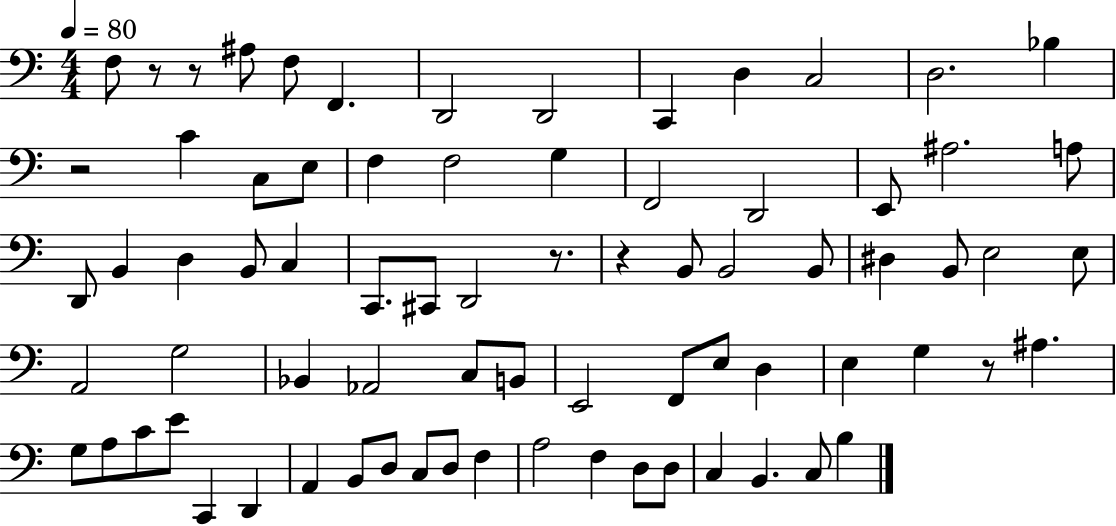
F3/e R/e R/e A#3/e F3/e F2/q. D2/h D2/h C2/q D3/q C3/h D3/h. Bb3/q R/h C4/q C3/e E3/e F3/q F3/h G3/q F2/h D2/h E2/e A#3/h. A3/e D2/e B2/q D3/q B2/e C3/q C2/e. C#2/e D2/h R/e. R/q B2/e B2/h B2/e D#3/q B2/e E3/h E3/e A2/h G3/h Bb2/q Ab2/h C3/e B2/e E2/h F2/e E3/e D3/q E3/q G3/q R/e A#3/q. G3/e A3/e C4/e E4/e C2/q D2/q A2/q B2/e D3/e C3/e D3/e F3/q A3/h F3/q D3/e D3/e C3/q B2/q. C3/e B3/q